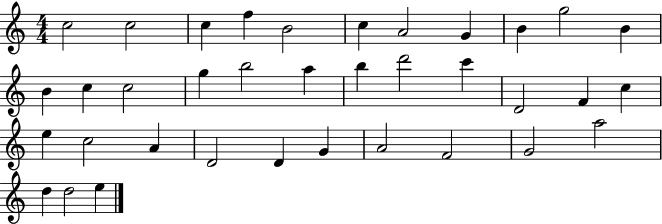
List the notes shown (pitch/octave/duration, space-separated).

C5/h C5/h C5/q F5/q B4/h C5/q A4/h G4/q B4/q G5/h B4/q B4/q C5/q C5/h G5/q B5/h A5/q B5/q D6/h C6/q D4/h F4/q C5/q E5/q C5/h A4/q D4/h D4/q G4/q A4/h F4/h G4/h A5/h D5/q D5/h E5/q